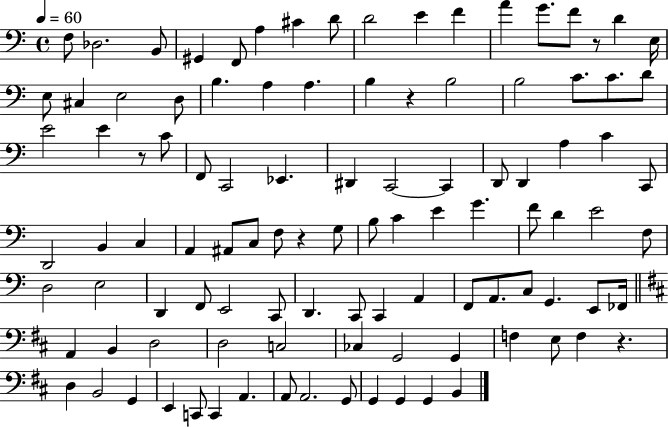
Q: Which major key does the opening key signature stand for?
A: C major